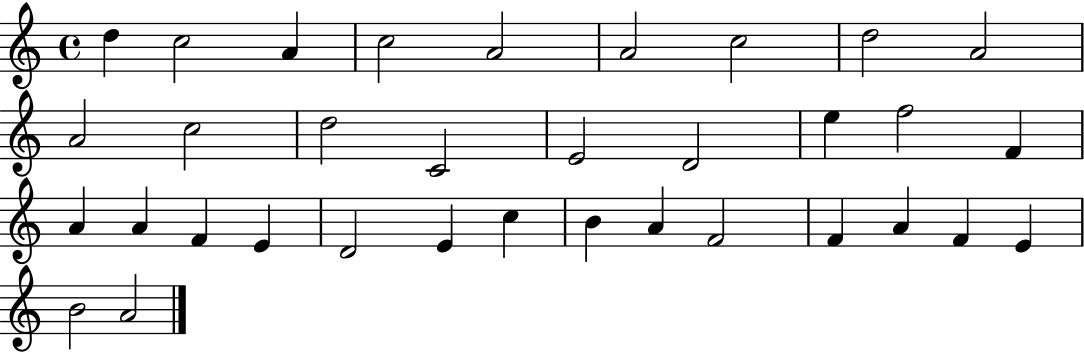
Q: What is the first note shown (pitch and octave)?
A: D5